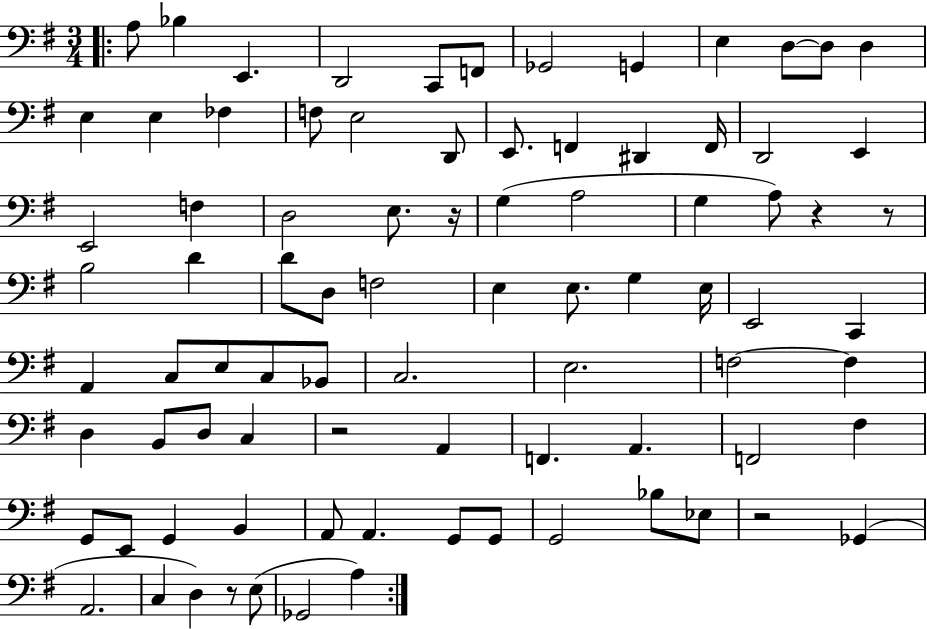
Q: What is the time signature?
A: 3/4